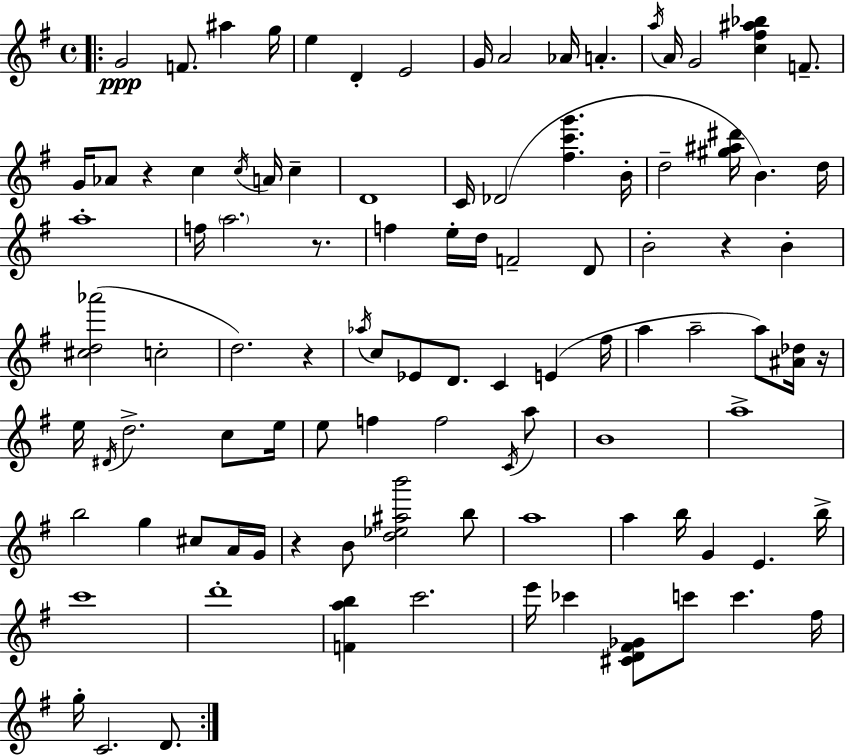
{
  \clef treble
  \time 4/4
  \defaultTimeSignature
  \key g \major
  \repeat volta 2 { \bar ".|:" g'2\ppp f'8. ais''4 g''16 | e''4 d'4-. e'2 | g'16 a'2 aes'16 a'4.-. | \acciaccatura { a''16 } a'16 g'2 <c'' fis'' ais'' bes''>4 f'8.-- | \break g'16 aes'8 r4 c''4 \acciaccatura { c''16 } a'16 c''4-- | d'1 | c'16 des'2( <fis'' c''' g'''>4. b'16-. | d''2-- <gis'' ais'' dis'''>16 b'4.) d''16 | \break a''1-. | f''16 \parenthesize a''2. r8. | f''4 e''16-. d''16 f'2-- d'8 | b'2-. r4 b'4-. | \break <cis'' d'' aes'''>2( c''2-. | d''2.) r4 | \acciaccatura { aes''16 } c''8 ees'8 d'8. c'4 e'4( fis''16 | a''4 a''2-- a''8) <ais' des''>16 r16 | \break e''16 \acciaccatura { dis'16 } d''2.-> c''8 e''16 | e''8 f''4 f''2 \acciaccatura { c'16 } a''8 | b'1 | a''1-> | \break b''2 g''4 cis''8 a'16 g'16 | r4 b'8 <d'' ees'' ais'' b'''>2 b''8 | a''1 | a''4 b''16 g'4 e'4. b''16-> | \break c'''1 | d'''1-. | <f' a'' b''>4 c'''2. | e'''16 ces'''4 <cis' d' fis' ges'>8 c'''8 c'''4. fis''16 | \break g''16-. c'2. d'8. | }
}